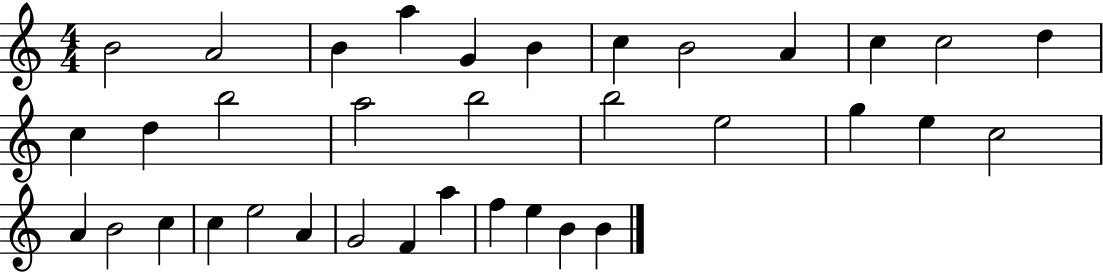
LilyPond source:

{
  \clef treble
  \numericTimeSignature
  \time 4/4
  \key c \major
  b'2 a'2 | b'4 a''4 g'4 b'4 | c''4 b'2 a'4 | c''4 c''2 d''4 | \break c''4 d''4 b''2 | a''2 b''2 | b''2 e''2 | g''4 e''4 c''2 | \break a'4 b'2 c''4 | c''4 e''2 a'4 | g'2 f'4 a''4 | f''4 e''4 b'4 b'4 | \break \bar "|."
}